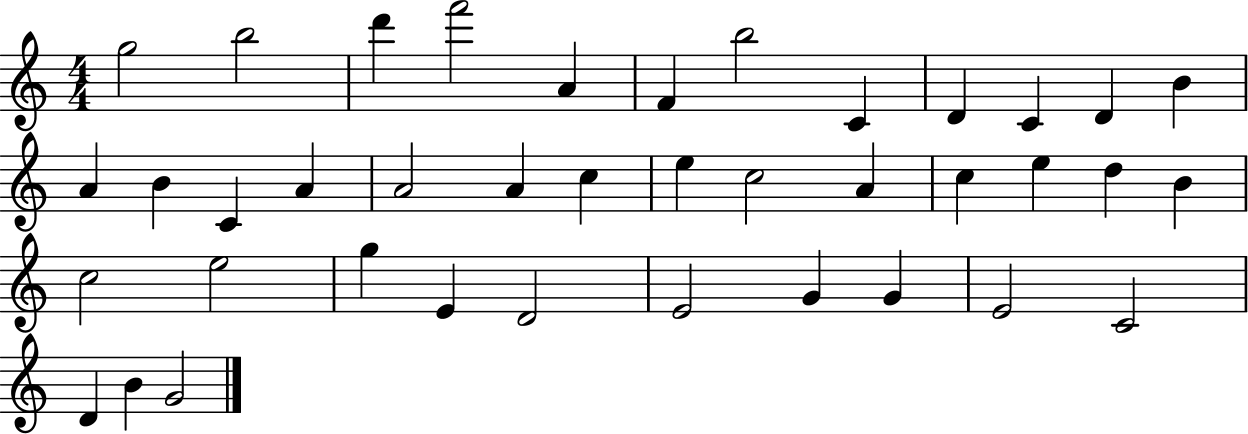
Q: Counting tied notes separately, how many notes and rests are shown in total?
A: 39